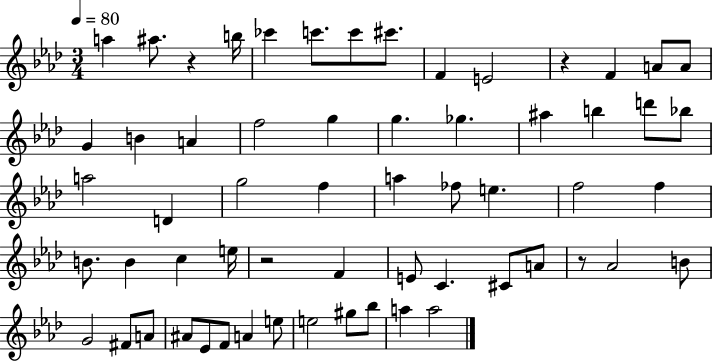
{
  \clef treble
  \numericTimeSignature
  \time 3/4
  \key aes \major
  \tempo 4 = 80
  a''4 ais''8. r4 b''16 | ces'''4 c'''8. c'''8 cis'''8. | f'4 e'2 | r4 f'4 a'8 a'8 | \break g'4 b'4 a'4 | f''2 g''4 | g''4. ges''4. | ais''4 b''4 d'''8 bes''8 | \break a''2 d'4 | g''2 f''4 | a''4 fes''8 e''4. | f''2 f''4 | \break b'8. b'4 c''4 e''16 | r2 f'4 | e'8 c'4. cis'8 a'8 | r8 aes'2 b'8 | \break g'2 fis'8 a'8 | ais'8 ees'8 f'8 a'4 e''8 | e''2 gis''8 bes''8 | a''4 a''2 | \break \bar "|."
}